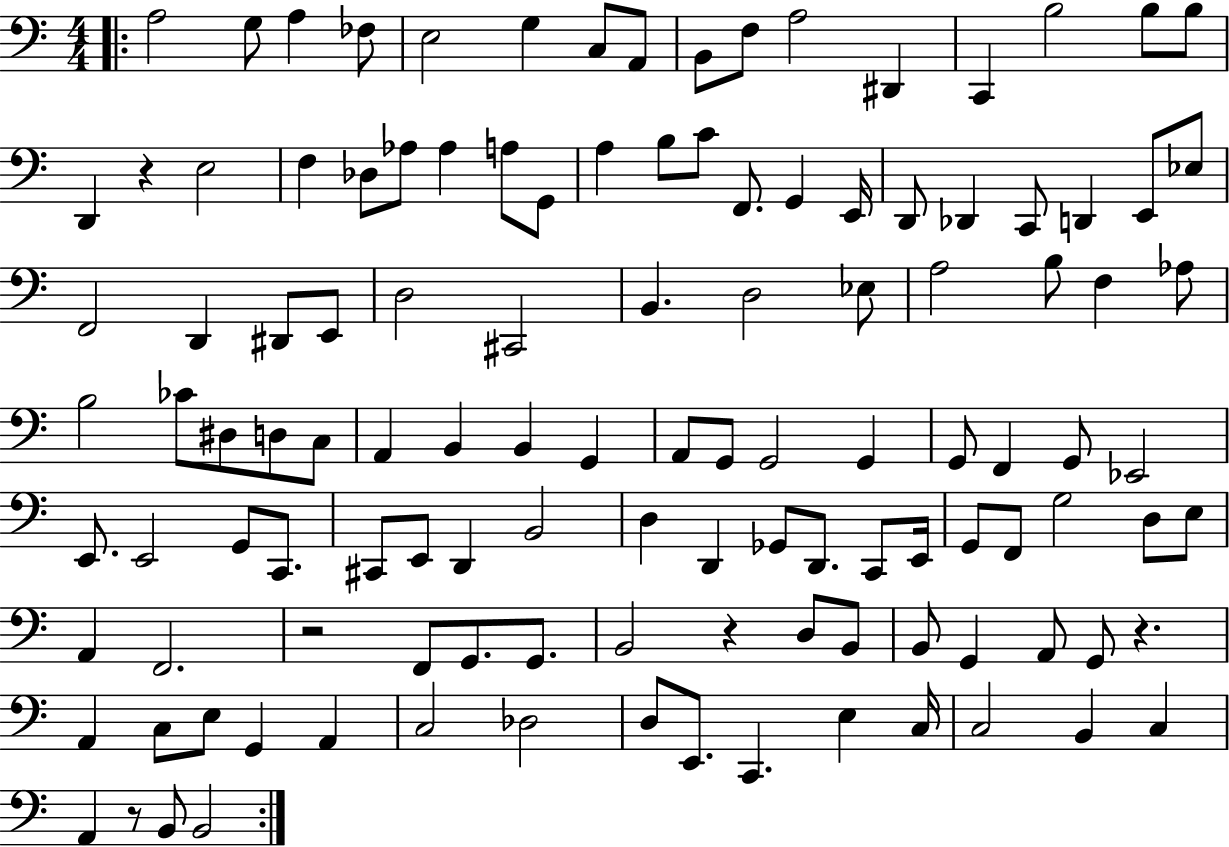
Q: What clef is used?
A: bass